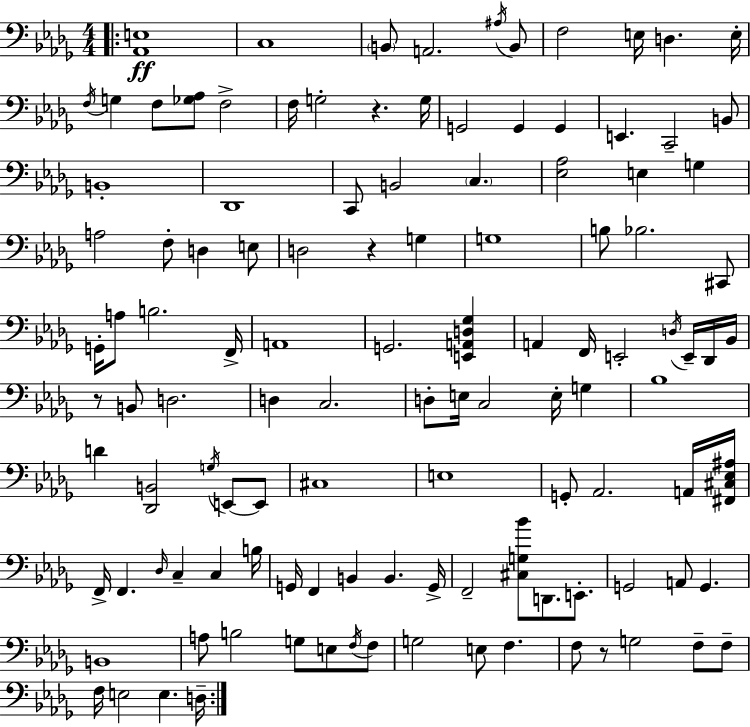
X:1
T:
M:4/4
L:1/8
K:Bbm clef=bass
|: !ff![A,,=E,]8 | C,8 | =B,, =A,,6 {/^A,/2} =B,, | F,4 =E,/2 =D,3 .=E,/2 |
{/F,/2} =G,2 F, [_G,A,] !accent!F,4 | F,/2 .=G,4 z3 =G,/2 | =G,,4 =G,,2 =G,,2 | =E,,3 !tenuto!C,,4 =B,, |
.=B,,8 | D,,8 | C,, =B,,4 C,3 | [E,A,]4 =E,2 =G,2 |
=A,4 .F, =D,2 =E, | =D,4 z2 =G,2 | =G,8 | =B, _B,6 ^C,, |
.=G,,/2 =A, =B,6 !accent!F,,/2 | =A,,8 | =G,,6 [=E,,=A,,=D,_G,]2 | =A,,2 F,,/2 .=E,,4 {/=D,/2} !tenuto!=E,,/2 _D,,/2 B,,/2 |
z =B,, =D,6 | =D,2 C,6 | .=D, =E,/2 C,4 .=E,/2 =G,2 | B,8 |
=D2 [_D,,=B,,]4 {/=G,/2} =E,,- =E,, | ^C,8 | =E,8 | .=G,, A,,6 =A,,/2 [^F,,^C,E,^A,]/2 |
!accent!F,,/2 F,,3 {D,/2} !tenuto!C,2 C,2 =B,/2 | =G,,/2 F,,2 =B,,2 =B,,3 !accent!=G,,/2 | !tenuto!F,,4 [^C,=G,B] =D,,3/2 .=E,,3/2 | =G,,4 =A,, =G,,3 |
=B,,8 | =A, =B,4 =G, =E, {/F,/2} F, | =G,4 =E, F,3 | F, z =G,4 !tenuto!F, !tenuto!F, |
F,/2 =E,4 =E,3 !tenuto!=D,/2 :|